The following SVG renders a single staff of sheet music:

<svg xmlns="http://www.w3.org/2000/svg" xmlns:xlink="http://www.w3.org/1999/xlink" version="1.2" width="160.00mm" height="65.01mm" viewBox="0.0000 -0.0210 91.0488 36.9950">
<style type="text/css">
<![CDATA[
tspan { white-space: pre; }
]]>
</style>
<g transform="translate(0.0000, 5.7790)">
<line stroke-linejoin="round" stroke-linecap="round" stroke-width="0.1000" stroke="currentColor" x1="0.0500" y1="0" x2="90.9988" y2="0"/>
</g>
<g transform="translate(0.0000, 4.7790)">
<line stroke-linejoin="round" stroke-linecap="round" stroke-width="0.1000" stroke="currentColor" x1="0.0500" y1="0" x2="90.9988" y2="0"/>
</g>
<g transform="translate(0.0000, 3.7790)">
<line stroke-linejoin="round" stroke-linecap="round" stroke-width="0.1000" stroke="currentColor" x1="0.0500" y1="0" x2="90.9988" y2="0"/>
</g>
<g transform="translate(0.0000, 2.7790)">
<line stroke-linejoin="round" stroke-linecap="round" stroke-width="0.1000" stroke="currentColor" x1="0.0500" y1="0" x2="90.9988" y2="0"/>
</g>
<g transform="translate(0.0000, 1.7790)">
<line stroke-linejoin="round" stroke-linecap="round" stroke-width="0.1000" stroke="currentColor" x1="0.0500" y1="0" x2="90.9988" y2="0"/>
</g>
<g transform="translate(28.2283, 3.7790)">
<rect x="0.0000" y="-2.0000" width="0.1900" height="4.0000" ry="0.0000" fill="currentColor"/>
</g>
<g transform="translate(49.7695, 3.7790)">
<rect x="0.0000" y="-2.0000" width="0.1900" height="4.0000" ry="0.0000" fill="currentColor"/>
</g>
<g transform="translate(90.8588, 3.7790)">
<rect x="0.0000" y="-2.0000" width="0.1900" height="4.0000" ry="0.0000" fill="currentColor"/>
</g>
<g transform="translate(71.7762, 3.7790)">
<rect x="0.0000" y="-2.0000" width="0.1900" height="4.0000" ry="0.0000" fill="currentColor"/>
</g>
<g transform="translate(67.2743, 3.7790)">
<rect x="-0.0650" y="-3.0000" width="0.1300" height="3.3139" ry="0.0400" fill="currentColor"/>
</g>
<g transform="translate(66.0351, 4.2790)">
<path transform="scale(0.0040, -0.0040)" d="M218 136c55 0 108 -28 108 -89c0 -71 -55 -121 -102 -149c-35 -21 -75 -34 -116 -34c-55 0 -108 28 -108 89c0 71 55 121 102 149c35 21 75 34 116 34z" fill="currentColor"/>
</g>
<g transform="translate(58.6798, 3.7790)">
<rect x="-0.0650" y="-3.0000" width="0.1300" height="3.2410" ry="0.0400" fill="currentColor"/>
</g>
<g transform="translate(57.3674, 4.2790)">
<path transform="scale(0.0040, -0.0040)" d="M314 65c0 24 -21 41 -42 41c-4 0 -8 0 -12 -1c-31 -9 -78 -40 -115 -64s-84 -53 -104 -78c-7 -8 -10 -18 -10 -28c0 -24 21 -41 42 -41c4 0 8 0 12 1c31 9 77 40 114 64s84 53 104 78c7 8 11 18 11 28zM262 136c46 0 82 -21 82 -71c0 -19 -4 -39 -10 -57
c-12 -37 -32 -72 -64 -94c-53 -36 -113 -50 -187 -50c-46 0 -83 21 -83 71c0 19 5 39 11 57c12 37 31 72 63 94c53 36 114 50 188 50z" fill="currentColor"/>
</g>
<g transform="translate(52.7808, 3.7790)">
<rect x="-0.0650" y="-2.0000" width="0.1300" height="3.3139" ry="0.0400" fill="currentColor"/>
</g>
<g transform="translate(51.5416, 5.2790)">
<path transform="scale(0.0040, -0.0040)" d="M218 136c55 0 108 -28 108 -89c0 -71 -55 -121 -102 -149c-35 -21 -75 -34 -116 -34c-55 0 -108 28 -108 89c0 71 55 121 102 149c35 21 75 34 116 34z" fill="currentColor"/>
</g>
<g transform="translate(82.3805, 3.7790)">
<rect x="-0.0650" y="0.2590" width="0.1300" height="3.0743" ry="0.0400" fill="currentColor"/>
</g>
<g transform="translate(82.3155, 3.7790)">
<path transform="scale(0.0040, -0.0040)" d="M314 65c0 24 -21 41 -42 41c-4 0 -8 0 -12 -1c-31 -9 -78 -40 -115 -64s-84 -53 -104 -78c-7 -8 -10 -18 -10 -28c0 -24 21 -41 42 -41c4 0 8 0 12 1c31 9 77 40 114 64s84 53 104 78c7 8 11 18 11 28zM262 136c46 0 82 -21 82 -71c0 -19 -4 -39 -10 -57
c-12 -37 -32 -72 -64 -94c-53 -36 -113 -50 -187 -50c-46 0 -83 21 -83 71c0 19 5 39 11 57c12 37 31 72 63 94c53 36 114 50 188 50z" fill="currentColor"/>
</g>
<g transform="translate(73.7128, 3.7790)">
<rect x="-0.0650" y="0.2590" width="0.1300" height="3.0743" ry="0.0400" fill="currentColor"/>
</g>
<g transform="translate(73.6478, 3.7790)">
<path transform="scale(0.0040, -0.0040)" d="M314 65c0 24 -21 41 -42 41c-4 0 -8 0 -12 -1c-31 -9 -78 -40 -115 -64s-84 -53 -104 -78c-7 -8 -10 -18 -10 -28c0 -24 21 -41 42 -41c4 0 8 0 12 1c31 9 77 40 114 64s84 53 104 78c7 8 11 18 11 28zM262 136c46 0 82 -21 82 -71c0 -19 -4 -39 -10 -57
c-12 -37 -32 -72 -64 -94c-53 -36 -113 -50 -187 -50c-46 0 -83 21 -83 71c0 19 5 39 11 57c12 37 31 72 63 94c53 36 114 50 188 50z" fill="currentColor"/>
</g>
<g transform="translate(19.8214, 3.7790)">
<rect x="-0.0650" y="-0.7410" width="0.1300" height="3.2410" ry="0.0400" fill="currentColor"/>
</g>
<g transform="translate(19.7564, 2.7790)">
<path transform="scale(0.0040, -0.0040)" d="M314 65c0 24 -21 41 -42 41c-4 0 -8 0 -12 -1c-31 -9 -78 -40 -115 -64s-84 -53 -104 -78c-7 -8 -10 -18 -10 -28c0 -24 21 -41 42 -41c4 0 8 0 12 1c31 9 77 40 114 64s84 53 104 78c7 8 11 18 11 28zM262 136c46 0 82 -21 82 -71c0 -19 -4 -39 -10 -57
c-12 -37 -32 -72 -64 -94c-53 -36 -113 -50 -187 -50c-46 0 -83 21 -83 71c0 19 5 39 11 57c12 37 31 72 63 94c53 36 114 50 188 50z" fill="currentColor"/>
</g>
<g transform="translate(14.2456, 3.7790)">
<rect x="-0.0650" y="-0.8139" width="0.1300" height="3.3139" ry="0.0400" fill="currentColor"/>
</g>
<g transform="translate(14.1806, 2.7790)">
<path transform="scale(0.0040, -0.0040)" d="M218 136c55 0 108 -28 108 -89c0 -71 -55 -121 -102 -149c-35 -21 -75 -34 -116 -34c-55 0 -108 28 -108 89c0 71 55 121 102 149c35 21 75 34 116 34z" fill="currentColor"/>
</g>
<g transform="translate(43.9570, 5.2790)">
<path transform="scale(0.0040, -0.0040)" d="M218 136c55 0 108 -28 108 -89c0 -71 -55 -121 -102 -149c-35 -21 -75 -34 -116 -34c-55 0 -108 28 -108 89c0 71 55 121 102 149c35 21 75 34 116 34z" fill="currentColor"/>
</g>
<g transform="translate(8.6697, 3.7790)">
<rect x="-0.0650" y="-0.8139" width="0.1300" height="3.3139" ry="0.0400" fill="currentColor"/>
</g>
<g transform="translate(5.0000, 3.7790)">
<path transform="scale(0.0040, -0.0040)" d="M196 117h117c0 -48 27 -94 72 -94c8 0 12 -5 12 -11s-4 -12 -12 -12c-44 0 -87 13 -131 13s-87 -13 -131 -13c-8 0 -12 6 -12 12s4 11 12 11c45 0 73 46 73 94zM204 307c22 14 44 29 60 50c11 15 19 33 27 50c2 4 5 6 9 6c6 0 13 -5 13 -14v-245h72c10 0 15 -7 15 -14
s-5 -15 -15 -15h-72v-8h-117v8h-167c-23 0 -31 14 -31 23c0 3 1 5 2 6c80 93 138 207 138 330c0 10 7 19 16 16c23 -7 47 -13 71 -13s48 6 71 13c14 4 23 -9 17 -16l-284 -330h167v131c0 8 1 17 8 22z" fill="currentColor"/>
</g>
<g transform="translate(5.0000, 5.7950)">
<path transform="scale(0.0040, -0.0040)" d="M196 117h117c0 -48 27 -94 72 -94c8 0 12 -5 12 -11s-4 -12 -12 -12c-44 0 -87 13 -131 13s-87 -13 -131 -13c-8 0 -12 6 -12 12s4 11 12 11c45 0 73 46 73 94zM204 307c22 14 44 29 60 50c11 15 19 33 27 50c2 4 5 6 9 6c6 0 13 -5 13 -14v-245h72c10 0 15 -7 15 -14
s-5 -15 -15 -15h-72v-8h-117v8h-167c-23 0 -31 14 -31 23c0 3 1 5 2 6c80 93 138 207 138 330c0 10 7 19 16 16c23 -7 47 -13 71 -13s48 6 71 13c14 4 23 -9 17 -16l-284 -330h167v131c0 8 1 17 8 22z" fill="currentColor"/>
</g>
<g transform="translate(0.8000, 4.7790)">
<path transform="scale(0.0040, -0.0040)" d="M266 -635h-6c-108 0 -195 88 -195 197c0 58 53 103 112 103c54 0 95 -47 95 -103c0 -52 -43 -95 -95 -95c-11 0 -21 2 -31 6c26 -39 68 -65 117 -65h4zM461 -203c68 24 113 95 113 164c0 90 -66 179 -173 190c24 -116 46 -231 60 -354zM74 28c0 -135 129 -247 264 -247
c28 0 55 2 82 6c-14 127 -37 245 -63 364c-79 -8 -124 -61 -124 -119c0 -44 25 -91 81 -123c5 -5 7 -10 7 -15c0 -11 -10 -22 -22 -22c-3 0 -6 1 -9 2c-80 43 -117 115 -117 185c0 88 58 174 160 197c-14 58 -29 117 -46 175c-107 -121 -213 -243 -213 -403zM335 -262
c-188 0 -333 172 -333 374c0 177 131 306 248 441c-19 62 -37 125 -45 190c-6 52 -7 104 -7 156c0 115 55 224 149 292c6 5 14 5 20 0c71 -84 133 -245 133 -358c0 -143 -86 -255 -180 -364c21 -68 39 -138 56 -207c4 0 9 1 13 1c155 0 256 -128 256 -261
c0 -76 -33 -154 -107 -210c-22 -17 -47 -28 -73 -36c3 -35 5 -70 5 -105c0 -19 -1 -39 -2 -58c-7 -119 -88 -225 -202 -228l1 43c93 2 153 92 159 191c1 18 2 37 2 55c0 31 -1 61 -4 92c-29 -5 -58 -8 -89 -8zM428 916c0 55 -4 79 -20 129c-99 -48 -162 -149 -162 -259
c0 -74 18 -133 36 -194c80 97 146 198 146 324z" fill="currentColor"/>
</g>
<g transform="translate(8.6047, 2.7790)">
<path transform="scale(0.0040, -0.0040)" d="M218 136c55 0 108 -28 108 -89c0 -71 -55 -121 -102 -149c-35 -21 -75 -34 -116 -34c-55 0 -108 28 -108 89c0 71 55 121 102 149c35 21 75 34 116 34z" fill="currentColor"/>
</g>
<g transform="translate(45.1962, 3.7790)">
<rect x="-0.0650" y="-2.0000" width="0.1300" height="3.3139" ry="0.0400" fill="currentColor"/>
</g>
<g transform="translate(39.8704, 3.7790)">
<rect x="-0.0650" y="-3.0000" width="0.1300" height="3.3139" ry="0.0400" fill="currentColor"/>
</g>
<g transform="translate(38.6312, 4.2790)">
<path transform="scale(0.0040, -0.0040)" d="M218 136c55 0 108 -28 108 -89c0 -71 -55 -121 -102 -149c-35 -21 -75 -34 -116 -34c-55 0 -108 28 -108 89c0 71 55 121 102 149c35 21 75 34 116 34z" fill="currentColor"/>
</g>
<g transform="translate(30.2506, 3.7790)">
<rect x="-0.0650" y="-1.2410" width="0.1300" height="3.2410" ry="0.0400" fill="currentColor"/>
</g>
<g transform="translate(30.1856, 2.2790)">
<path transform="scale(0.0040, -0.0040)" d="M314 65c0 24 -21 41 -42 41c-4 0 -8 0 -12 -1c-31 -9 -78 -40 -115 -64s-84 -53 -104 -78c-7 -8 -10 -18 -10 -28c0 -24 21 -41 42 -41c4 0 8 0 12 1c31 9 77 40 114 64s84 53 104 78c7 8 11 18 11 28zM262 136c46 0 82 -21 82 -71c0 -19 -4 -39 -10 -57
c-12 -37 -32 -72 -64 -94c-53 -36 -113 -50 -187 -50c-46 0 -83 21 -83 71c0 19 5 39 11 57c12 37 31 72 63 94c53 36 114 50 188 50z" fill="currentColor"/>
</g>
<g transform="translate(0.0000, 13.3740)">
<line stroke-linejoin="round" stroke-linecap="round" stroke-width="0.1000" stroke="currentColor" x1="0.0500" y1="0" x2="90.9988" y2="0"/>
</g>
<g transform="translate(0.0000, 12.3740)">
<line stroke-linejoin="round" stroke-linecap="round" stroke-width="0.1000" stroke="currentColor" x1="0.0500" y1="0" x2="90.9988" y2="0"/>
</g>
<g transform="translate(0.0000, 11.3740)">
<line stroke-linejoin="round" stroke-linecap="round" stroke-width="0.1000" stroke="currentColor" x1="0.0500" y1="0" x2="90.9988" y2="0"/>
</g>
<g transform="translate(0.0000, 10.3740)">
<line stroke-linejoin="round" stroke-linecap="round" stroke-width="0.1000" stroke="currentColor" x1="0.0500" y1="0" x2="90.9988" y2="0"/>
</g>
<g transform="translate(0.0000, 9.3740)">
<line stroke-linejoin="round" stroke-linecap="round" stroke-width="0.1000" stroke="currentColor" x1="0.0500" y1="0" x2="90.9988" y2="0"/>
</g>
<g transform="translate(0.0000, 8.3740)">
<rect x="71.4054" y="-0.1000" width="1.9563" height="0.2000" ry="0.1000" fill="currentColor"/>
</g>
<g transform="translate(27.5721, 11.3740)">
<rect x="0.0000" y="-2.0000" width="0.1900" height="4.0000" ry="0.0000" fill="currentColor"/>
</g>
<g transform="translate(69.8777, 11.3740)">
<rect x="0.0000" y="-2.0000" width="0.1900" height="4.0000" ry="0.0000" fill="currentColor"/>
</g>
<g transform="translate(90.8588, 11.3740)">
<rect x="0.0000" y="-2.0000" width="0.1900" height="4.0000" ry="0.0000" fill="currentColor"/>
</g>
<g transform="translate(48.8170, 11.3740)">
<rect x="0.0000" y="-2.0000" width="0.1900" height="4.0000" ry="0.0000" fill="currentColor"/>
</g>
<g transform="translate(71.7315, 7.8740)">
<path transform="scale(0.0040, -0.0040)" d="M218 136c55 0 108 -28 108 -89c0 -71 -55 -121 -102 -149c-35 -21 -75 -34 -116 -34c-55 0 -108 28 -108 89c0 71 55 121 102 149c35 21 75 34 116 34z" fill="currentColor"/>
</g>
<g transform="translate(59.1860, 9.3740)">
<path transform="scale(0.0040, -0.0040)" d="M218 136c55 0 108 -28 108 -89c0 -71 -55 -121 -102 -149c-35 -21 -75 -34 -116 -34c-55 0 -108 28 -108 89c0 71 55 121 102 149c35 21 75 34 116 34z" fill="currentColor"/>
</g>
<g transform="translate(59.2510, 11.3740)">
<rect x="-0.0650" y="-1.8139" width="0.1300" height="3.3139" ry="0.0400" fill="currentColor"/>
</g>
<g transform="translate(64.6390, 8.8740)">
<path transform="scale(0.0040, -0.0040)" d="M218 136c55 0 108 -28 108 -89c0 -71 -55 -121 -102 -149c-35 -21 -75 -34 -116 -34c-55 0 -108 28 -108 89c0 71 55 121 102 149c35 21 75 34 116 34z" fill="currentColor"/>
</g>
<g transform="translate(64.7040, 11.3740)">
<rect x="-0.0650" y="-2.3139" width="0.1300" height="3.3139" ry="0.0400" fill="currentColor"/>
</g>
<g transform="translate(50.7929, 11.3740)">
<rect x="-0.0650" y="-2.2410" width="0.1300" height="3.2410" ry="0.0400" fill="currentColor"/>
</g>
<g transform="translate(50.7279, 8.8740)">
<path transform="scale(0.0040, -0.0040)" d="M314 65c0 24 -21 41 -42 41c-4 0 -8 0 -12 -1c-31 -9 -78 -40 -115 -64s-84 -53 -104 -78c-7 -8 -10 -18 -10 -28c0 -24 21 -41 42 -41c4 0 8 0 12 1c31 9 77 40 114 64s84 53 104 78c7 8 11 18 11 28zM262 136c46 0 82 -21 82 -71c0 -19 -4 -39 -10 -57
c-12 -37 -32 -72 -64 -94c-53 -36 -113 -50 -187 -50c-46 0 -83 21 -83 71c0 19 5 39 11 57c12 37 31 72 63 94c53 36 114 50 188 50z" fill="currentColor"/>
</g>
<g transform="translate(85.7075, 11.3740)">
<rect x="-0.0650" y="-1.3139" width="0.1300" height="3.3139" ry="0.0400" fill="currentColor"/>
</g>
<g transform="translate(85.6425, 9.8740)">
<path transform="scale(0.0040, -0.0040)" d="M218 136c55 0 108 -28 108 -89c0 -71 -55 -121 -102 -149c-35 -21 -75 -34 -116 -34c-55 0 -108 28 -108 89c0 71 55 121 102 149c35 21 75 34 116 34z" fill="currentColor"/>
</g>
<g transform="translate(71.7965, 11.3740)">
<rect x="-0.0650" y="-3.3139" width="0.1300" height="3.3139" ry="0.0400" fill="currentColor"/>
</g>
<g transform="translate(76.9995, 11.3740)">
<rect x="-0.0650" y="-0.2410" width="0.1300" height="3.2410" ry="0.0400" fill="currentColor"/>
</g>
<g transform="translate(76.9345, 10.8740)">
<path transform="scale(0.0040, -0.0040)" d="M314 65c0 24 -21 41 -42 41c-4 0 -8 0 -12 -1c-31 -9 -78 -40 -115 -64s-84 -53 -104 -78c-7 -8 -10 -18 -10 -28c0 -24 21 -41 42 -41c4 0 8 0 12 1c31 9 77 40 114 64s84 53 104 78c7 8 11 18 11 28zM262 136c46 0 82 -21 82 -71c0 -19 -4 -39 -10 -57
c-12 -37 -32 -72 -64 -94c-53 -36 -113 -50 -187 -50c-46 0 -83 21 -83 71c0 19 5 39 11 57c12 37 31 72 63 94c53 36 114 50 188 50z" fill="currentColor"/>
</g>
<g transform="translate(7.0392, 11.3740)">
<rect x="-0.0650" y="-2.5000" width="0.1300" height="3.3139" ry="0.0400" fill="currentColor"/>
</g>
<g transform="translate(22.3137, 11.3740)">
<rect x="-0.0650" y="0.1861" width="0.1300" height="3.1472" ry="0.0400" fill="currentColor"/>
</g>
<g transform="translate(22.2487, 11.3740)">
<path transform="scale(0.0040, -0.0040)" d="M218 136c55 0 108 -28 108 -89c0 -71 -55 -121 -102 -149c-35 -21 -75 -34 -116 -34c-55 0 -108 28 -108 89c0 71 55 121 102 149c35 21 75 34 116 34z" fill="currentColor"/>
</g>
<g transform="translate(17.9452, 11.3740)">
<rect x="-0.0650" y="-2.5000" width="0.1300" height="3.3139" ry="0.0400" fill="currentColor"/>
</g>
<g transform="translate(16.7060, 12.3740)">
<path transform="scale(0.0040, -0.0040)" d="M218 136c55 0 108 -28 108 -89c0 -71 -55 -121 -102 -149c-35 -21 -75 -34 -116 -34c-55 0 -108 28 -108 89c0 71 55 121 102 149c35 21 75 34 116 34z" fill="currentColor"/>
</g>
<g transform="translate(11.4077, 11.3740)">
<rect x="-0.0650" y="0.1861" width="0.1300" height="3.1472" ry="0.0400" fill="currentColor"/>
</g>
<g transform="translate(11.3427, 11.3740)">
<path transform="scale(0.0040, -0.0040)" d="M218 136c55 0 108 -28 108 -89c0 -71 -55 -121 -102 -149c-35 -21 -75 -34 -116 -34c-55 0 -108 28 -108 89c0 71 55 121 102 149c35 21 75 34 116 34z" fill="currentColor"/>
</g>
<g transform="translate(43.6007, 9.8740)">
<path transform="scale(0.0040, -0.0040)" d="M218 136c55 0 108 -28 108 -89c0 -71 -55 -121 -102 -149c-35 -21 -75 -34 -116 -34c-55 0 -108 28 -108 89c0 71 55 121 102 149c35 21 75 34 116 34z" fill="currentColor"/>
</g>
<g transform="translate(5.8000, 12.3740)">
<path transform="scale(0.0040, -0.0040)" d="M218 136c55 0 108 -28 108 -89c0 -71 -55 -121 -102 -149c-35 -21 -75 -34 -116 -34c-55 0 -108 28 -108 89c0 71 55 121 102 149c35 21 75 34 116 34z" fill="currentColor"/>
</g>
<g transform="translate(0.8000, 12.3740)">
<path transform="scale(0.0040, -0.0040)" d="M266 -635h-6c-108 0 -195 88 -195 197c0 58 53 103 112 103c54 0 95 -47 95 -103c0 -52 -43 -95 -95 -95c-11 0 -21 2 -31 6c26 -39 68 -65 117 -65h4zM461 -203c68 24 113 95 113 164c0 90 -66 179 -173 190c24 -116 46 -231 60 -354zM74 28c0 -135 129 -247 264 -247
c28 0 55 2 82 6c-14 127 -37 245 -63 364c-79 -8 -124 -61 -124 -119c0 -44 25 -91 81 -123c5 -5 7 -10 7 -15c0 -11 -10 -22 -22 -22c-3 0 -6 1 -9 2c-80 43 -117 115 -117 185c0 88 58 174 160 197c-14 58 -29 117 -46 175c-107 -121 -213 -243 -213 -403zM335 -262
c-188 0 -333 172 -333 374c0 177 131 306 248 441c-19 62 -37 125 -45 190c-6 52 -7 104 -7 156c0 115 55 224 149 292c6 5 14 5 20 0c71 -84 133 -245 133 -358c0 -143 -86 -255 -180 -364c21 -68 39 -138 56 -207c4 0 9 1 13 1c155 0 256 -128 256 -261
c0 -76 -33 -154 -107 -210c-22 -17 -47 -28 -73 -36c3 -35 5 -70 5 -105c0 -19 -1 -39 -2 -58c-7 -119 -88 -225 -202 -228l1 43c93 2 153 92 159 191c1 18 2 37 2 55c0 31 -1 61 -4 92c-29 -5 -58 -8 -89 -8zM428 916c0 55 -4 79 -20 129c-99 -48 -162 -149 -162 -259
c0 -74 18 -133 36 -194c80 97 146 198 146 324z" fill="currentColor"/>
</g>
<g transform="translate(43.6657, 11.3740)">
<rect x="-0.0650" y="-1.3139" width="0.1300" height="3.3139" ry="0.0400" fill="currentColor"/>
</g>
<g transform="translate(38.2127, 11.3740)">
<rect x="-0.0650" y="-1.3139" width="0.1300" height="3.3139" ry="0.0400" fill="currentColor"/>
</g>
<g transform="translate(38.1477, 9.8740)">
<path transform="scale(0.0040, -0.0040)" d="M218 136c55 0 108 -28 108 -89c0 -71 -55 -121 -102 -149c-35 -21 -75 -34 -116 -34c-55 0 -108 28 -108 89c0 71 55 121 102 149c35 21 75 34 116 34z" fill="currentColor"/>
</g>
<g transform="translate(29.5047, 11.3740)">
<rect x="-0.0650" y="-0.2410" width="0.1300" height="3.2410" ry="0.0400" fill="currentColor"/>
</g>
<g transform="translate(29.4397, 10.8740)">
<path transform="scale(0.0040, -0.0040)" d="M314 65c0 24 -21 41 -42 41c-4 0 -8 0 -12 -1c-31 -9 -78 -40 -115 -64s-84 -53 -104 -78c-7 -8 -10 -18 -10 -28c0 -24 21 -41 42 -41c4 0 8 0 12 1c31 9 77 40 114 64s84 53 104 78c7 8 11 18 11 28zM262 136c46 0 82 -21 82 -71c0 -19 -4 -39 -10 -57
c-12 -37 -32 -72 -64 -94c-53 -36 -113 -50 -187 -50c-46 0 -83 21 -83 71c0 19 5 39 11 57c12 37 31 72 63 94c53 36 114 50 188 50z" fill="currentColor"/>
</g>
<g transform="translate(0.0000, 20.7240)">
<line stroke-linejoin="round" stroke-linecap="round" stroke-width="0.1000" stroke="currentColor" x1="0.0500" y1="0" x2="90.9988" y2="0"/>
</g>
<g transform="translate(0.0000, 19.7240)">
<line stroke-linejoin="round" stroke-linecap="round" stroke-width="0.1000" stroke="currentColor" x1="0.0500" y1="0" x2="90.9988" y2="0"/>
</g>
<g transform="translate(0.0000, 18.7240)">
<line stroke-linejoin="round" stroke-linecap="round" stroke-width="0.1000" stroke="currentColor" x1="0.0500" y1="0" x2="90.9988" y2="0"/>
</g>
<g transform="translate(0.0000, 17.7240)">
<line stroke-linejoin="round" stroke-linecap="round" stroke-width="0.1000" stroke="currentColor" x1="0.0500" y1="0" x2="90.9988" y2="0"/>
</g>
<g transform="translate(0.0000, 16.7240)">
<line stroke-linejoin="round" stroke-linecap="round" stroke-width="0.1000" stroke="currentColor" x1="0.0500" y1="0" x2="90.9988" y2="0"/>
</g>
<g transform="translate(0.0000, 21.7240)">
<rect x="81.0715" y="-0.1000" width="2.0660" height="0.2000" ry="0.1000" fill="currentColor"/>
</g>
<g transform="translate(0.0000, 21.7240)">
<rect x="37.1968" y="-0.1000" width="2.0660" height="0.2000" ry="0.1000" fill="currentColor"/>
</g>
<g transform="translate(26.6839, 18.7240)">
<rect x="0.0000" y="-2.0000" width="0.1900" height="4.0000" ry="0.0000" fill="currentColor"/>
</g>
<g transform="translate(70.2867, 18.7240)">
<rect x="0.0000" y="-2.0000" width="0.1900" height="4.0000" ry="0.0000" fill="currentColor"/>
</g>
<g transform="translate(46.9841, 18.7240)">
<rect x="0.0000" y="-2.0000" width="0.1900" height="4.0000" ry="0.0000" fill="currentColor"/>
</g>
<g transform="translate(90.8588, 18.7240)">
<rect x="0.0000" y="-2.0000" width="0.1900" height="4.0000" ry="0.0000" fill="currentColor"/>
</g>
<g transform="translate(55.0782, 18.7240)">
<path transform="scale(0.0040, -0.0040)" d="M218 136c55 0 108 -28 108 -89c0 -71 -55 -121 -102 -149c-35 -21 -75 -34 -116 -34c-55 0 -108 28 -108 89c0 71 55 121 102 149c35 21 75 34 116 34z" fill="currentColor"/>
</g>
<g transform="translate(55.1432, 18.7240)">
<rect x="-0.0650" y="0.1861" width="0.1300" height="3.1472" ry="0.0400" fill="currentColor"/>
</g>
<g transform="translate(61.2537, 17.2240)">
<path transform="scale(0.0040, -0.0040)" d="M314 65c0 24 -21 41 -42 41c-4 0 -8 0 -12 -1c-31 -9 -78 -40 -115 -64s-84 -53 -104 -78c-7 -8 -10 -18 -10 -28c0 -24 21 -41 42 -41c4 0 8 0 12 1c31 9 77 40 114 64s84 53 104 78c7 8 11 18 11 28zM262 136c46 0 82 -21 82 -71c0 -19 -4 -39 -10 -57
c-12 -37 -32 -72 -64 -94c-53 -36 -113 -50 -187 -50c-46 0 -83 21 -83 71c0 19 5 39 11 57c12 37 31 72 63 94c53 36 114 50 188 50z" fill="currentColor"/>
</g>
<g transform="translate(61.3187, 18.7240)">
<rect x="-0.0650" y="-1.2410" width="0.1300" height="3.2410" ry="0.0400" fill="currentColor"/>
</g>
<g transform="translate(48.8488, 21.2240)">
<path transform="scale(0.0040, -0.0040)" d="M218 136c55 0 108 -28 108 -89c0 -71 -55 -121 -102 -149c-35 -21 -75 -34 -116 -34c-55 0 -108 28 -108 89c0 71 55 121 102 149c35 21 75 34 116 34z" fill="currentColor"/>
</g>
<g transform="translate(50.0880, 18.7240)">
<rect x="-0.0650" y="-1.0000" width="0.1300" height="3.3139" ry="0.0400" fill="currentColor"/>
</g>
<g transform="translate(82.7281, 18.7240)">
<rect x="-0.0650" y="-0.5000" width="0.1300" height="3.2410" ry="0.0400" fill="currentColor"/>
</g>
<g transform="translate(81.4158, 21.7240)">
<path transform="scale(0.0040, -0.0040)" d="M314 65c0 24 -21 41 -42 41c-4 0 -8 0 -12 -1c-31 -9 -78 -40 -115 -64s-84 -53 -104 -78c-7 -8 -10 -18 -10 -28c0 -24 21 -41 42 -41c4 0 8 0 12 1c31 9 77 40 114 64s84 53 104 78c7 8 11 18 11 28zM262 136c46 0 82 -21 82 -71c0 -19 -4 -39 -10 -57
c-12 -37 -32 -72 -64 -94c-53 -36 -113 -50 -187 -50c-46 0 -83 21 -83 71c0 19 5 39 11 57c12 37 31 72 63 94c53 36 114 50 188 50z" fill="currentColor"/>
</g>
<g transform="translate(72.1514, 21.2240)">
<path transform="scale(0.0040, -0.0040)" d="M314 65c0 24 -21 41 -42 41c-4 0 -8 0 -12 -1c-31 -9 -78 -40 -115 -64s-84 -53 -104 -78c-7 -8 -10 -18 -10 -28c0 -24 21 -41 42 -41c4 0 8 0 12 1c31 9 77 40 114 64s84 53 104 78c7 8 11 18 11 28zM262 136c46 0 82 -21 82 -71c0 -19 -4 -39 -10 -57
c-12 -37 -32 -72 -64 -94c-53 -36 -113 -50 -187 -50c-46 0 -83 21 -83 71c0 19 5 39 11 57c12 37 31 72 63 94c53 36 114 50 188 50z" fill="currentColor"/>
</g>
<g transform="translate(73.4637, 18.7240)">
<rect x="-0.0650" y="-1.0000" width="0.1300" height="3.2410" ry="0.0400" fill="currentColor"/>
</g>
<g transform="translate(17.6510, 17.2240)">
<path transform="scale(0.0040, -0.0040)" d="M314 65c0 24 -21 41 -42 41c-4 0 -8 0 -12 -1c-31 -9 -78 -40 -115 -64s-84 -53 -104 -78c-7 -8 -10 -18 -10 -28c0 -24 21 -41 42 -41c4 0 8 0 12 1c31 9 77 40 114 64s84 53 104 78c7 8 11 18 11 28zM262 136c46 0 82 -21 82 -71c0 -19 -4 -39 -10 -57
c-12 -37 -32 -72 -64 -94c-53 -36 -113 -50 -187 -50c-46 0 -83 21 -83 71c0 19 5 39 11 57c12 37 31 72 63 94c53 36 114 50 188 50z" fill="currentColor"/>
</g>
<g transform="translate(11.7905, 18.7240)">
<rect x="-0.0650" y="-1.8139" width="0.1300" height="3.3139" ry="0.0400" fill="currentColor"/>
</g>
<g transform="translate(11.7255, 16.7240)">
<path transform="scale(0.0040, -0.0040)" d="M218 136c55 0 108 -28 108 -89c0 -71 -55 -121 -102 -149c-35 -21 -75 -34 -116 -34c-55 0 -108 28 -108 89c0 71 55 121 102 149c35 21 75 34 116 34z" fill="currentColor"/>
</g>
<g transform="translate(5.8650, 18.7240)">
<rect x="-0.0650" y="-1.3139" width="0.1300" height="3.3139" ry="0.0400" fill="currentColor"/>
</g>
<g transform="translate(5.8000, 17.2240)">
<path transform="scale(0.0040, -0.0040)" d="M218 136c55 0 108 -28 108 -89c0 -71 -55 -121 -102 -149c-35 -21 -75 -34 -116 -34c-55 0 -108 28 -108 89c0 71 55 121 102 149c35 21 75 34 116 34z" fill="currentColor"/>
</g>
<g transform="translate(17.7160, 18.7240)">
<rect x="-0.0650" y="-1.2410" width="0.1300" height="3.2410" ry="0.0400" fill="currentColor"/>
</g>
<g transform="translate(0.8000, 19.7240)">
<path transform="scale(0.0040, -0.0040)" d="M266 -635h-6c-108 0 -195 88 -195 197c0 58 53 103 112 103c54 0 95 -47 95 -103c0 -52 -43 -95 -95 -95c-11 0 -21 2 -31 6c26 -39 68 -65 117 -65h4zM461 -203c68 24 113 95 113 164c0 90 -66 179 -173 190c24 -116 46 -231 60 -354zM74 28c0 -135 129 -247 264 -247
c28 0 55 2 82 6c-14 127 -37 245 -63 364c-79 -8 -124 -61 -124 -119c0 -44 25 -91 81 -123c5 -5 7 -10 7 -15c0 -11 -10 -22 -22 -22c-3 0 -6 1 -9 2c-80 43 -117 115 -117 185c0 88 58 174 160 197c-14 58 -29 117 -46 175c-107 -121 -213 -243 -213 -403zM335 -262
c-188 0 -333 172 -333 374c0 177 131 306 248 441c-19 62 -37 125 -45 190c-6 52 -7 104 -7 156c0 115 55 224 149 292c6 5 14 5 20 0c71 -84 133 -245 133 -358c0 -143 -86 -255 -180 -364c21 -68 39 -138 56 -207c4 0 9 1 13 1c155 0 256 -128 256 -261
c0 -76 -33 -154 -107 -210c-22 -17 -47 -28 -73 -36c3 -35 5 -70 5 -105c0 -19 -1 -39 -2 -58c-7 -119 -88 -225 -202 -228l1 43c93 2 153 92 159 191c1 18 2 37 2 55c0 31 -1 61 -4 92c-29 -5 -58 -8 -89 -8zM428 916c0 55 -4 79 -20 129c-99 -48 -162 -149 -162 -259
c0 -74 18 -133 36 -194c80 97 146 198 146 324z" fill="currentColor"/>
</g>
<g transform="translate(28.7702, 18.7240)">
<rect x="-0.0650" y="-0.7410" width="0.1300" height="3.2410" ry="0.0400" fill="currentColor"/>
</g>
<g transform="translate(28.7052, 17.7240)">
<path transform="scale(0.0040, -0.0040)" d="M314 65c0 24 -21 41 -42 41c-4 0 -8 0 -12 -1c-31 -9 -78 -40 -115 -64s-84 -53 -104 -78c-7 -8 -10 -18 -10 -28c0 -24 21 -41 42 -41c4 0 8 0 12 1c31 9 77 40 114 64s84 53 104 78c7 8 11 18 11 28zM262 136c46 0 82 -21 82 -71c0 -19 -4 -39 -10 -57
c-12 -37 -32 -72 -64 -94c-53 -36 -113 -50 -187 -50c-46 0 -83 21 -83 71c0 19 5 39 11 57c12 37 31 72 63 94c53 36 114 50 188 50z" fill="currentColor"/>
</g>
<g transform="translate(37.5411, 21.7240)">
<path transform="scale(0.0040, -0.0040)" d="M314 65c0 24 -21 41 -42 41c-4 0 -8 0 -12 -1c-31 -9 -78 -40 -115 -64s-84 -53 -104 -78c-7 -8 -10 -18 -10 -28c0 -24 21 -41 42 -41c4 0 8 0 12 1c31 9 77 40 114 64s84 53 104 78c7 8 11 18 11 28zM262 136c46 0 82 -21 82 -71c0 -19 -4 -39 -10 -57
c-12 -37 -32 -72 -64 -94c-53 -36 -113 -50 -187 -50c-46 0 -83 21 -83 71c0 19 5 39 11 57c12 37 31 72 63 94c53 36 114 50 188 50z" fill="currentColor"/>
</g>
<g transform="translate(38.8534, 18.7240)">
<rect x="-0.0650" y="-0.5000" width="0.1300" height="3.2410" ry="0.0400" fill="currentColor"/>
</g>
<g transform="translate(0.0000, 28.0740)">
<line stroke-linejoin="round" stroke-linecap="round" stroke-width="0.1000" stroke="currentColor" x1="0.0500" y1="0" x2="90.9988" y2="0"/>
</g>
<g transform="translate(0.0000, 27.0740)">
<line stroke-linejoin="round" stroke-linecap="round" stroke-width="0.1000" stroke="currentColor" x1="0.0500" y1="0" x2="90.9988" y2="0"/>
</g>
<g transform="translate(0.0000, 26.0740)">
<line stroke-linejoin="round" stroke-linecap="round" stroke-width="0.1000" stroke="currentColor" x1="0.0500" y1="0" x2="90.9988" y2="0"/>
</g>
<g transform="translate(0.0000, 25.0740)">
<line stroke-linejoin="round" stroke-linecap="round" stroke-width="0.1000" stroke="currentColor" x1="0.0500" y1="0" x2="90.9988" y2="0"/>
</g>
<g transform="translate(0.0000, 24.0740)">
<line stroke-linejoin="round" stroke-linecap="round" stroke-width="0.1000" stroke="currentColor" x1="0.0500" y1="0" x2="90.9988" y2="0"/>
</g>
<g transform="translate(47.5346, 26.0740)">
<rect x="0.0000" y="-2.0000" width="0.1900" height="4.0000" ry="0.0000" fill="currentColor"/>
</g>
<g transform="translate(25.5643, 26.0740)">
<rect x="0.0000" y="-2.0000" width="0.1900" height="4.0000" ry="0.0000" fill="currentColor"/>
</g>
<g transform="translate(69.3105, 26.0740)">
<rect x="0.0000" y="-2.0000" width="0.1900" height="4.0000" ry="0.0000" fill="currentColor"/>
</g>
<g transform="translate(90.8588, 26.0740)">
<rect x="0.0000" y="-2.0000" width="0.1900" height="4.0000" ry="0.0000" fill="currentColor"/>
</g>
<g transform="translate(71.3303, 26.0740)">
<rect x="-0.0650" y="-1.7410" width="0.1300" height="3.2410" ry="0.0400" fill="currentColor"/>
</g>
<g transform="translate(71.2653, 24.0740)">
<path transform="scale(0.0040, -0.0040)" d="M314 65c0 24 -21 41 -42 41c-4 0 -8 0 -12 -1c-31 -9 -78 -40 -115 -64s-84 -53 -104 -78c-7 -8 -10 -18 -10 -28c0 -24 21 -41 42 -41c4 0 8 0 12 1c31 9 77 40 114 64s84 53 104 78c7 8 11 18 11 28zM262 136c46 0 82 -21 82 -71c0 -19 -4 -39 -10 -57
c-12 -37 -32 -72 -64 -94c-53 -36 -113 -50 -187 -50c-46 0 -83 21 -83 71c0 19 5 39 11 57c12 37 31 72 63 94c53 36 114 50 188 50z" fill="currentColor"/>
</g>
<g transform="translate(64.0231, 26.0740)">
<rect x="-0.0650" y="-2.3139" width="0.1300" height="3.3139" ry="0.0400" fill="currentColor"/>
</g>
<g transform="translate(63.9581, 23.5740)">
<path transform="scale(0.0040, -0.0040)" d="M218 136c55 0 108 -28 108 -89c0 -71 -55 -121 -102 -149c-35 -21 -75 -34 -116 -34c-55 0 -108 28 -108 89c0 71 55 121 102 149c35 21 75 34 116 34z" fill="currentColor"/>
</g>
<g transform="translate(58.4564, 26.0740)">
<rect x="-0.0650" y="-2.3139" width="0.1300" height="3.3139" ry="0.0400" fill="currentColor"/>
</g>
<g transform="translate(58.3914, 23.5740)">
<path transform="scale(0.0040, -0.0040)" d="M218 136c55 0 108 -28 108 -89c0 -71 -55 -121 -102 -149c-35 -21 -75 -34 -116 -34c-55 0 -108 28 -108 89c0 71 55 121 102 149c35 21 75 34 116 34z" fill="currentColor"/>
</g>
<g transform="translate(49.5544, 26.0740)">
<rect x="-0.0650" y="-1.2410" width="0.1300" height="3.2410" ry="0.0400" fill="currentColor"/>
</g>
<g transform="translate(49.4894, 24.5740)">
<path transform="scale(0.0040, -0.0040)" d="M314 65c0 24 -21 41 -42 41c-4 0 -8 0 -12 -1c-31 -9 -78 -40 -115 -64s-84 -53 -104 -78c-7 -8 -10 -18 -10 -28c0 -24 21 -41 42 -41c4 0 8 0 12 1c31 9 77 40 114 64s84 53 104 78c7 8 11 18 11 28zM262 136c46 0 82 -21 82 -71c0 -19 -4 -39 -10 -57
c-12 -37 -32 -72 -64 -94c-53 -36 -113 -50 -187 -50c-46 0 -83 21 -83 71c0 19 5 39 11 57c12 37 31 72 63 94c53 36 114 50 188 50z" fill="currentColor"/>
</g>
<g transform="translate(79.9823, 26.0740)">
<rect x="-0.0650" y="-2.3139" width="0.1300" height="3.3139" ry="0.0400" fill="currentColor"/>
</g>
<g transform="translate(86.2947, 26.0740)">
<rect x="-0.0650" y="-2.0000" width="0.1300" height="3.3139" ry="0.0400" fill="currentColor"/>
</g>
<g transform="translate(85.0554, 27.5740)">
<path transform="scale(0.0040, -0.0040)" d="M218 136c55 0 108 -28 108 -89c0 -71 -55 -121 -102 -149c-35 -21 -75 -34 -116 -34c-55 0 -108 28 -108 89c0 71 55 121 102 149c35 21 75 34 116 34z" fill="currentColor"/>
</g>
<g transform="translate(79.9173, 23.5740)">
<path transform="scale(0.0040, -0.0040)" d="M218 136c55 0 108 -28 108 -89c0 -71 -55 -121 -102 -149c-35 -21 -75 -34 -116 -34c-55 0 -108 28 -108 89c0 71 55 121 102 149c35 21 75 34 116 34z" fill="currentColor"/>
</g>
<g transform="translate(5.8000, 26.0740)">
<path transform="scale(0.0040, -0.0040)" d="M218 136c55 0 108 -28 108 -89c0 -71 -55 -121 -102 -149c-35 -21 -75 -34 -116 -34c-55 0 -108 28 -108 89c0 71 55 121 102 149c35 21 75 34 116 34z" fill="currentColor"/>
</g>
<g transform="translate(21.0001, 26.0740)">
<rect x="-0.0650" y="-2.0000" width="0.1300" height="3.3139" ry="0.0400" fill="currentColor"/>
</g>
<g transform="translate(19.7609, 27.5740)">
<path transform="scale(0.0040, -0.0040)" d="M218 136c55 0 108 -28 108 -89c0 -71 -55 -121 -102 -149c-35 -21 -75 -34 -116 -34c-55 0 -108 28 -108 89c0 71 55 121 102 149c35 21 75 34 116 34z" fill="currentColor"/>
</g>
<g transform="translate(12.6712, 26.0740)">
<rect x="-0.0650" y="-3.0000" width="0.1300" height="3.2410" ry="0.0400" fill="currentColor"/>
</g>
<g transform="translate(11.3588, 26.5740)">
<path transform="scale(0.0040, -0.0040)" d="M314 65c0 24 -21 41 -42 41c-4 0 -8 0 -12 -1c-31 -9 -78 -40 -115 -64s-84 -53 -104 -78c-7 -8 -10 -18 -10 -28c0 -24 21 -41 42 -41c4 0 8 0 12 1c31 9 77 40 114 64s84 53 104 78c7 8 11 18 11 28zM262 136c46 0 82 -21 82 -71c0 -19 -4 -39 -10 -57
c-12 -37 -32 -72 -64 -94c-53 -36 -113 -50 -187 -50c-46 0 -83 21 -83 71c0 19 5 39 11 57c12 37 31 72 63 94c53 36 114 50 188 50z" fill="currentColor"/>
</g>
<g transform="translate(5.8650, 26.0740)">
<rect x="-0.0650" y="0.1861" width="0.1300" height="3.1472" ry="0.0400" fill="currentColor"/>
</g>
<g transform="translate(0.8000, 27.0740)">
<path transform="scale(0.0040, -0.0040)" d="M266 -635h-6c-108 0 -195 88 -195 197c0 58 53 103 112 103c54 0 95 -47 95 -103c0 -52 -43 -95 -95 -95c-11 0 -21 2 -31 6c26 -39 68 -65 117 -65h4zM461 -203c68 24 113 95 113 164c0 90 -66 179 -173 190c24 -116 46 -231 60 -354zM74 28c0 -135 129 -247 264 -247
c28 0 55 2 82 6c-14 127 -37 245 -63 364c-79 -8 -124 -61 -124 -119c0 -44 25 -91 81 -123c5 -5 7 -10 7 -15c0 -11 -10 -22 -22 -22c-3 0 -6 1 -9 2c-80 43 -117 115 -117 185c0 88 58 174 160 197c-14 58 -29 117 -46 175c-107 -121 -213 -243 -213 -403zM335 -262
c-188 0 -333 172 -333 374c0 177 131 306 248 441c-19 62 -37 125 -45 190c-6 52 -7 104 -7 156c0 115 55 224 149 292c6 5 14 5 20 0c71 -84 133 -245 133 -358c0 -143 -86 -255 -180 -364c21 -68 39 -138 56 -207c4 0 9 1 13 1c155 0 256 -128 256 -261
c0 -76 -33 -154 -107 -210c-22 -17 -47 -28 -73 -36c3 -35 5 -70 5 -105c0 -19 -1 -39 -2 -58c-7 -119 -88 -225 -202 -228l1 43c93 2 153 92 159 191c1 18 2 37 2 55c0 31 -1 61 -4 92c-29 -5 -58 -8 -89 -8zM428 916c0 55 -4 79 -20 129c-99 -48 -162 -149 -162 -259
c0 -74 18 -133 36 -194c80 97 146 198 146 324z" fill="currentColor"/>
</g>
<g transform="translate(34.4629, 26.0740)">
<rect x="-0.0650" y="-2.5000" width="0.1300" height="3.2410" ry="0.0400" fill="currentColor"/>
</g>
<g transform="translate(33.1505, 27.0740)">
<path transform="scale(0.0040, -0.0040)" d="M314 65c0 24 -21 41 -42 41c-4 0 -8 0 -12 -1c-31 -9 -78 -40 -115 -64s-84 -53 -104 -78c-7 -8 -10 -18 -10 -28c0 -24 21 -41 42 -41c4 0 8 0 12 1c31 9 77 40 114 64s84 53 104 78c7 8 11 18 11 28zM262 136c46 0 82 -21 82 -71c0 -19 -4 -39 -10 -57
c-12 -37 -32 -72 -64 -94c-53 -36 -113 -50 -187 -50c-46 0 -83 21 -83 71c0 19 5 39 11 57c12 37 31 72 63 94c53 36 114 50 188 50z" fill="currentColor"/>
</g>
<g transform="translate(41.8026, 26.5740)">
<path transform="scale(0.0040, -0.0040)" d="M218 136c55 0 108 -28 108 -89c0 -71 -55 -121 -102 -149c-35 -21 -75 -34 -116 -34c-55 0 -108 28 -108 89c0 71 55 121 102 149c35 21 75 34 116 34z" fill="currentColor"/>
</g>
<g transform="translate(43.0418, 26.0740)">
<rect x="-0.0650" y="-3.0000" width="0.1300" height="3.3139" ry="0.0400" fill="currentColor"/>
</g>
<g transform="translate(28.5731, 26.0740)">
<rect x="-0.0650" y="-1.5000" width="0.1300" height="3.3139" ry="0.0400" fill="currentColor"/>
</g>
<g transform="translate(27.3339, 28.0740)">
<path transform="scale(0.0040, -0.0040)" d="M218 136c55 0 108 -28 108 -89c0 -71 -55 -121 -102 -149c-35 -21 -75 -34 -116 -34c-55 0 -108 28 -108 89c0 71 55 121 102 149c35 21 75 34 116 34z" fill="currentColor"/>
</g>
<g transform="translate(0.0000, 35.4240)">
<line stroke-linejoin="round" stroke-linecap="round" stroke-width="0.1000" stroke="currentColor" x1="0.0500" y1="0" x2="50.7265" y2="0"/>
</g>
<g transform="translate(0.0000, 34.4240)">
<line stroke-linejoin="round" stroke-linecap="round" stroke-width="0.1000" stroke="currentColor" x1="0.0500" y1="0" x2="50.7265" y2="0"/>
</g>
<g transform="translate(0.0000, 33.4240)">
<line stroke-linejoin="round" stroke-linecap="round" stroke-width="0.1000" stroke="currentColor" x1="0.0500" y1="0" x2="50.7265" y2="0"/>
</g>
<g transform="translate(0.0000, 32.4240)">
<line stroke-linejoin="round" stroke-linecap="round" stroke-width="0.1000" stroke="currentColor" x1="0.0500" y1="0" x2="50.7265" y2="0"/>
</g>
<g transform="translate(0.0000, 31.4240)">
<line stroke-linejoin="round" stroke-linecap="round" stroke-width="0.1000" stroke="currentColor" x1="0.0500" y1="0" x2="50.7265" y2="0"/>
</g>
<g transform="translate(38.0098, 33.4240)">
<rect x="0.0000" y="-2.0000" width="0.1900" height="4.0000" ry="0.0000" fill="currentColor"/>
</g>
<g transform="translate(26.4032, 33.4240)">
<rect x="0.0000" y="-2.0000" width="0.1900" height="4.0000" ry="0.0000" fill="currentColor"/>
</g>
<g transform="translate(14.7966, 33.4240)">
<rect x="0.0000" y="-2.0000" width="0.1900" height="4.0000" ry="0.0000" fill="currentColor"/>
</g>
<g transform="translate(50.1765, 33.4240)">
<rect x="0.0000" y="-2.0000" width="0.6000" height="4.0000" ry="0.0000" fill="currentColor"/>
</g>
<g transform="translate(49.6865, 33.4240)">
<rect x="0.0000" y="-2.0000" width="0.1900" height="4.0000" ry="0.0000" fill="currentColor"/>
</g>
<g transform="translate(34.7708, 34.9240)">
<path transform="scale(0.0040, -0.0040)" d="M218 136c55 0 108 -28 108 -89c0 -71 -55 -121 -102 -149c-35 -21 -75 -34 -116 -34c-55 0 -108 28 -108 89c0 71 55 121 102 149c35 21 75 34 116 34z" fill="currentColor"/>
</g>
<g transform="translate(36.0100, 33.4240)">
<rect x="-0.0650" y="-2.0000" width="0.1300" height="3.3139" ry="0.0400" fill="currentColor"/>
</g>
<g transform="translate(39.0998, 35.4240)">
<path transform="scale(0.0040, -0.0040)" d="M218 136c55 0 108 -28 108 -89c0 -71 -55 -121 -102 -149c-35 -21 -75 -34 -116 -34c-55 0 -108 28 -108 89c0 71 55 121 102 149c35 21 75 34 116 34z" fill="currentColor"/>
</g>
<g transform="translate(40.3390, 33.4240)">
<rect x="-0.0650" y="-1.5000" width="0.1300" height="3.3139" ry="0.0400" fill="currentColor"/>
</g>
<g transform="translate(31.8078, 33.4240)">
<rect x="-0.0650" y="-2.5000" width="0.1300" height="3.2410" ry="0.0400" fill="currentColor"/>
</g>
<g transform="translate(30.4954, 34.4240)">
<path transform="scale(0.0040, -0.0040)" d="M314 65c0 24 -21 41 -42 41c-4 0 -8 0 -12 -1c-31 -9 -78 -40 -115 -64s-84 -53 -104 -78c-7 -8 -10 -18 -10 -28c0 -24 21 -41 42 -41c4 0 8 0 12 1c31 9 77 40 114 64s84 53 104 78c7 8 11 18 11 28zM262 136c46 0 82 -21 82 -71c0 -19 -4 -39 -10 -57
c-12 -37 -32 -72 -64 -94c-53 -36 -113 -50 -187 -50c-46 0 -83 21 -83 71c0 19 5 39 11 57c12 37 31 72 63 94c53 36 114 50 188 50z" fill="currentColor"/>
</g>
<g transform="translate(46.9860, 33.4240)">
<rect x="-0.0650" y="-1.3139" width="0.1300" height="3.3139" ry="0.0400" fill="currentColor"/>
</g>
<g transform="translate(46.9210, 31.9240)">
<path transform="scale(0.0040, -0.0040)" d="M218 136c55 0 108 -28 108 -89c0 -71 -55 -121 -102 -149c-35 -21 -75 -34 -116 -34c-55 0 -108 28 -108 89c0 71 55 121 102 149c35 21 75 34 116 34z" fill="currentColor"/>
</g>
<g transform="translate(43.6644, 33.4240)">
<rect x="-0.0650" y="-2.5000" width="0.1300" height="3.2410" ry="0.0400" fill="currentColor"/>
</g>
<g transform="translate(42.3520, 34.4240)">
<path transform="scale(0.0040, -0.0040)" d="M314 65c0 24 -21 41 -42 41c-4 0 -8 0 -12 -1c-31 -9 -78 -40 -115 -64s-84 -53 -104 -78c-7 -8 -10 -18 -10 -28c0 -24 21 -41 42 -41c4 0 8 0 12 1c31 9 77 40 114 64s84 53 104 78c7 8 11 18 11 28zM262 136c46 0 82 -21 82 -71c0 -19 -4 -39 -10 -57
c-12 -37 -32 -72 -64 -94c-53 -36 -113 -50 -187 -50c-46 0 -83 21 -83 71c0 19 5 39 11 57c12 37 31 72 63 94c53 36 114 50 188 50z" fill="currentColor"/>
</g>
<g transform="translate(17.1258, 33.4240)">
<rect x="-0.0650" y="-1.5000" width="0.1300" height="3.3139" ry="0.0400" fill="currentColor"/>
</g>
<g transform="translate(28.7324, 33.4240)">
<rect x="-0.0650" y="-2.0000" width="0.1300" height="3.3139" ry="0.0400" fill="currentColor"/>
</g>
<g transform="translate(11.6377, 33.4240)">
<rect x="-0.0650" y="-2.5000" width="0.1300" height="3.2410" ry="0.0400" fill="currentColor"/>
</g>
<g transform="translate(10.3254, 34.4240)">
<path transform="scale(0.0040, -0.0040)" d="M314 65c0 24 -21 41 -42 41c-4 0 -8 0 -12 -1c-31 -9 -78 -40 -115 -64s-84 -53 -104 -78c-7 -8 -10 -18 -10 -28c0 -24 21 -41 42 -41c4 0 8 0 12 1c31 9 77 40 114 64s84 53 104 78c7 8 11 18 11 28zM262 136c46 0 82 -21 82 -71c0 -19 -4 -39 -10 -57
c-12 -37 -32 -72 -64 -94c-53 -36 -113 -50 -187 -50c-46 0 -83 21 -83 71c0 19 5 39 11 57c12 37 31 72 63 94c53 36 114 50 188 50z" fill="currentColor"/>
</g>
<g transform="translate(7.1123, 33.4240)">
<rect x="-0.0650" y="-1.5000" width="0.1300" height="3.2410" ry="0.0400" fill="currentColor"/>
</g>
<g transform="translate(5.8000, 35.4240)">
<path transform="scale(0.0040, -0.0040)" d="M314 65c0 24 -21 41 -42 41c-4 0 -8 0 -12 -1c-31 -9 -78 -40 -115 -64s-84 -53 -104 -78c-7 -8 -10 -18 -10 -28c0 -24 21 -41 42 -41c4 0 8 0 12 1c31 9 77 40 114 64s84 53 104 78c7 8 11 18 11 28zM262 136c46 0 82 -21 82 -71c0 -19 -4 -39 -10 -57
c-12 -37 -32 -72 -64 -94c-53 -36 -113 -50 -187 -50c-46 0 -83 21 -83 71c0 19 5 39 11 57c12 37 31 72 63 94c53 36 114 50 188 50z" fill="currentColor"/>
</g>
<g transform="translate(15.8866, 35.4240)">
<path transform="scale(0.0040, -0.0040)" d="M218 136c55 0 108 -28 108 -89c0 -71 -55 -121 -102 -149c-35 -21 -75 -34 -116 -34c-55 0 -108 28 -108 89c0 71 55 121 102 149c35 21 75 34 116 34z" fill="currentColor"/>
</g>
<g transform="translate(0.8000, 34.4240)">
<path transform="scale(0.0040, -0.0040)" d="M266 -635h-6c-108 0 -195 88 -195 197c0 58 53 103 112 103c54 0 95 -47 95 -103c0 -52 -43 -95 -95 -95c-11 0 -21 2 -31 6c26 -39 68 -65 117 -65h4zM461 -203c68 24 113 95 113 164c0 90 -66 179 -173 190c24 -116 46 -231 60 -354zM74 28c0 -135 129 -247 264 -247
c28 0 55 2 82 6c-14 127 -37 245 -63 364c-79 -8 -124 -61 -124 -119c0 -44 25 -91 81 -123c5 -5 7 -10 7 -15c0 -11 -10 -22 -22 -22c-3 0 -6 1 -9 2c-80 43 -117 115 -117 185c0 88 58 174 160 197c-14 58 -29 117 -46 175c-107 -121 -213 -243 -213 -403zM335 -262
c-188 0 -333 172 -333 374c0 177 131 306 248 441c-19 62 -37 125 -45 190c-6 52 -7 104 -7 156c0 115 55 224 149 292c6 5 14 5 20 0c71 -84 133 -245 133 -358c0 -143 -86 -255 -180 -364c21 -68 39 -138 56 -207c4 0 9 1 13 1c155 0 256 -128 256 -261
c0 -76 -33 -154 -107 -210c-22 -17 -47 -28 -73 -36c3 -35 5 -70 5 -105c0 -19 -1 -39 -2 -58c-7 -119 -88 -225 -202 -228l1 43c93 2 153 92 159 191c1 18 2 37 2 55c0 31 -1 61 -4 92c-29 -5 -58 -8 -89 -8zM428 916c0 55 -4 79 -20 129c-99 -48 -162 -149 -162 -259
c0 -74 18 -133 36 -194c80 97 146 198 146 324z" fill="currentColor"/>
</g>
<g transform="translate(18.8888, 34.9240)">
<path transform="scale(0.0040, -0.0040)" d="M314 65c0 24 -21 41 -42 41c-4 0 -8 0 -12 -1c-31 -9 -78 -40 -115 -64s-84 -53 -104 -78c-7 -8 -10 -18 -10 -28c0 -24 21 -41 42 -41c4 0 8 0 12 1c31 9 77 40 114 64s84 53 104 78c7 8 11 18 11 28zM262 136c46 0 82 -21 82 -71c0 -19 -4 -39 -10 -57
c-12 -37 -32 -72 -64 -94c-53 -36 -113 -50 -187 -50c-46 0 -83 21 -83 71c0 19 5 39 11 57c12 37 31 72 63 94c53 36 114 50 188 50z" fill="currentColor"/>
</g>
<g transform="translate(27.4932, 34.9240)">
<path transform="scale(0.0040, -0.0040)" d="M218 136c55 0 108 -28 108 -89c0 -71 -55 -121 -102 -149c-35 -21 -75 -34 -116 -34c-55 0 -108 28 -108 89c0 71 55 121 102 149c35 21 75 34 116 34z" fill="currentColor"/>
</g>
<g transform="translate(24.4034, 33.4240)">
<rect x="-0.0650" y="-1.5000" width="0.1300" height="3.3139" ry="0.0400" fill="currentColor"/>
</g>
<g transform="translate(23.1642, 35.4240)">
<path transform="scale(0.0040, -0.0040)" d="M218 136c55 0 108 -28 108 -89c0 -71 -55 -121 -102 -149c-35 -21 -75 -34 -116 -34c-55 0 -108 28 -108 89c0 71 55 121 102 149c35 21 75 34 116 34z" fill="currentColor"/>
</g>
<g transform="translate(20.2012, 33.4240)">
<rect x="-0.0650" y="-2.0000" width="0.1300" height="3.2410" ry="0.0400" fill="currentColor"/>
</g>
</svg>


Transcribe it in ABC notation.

X:1
T:
M:4/4
L:1/8
K:C
d2 d2 d4 | e4 A2 F2 | F2 A4 A2 | B4 B4 |
G2 B2 G2 B2 | c4 e2 e2 | g4 f2 g2 | b2 c4 e2 |
e2 f2 e4 | d4 C4 | D2 B2 e4 | D4 C4 |
B2 A4 F2 | E2 G4 A2 | e4 g2 g2 | f4 g2 F2 |
E4 G4 | E2 F4 E2 | F2 G4 F2 | E2 G4 e2 |]